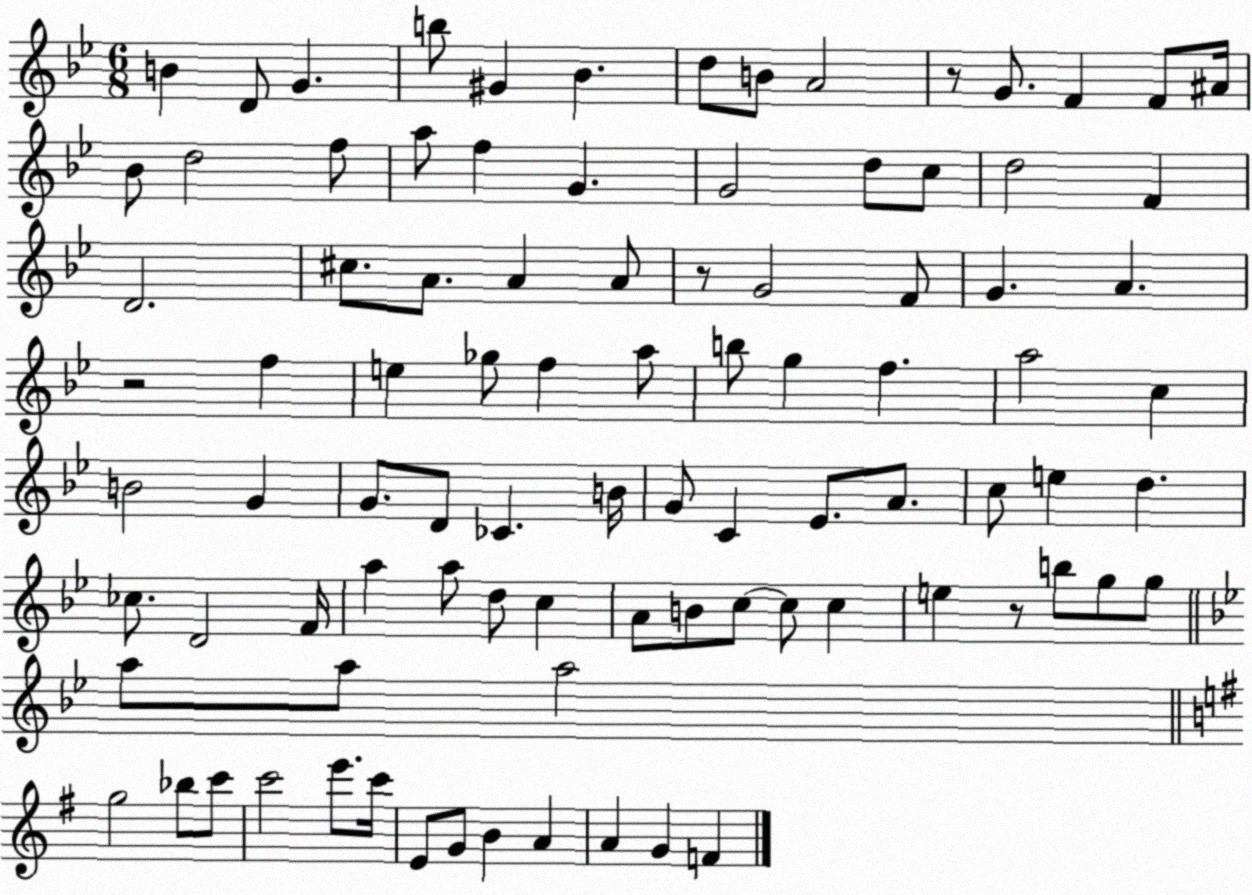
X:1
T:
M:6/8
L:1/8
K:Bb
=B2 D G3 | =b ^G2 _B3 | d =B A4 | z G3/2 F2 F ^A/2 |
B d4 f | a f2 G3 | G4 d c | d4 F2 |
D6 | ^c3/2 A3/2 A2 A | z G4 F | G3 A3 |
z4 f2 | =e2 _g f2 a | =b g2 f3 | a4 c2 |
=B4 G2 | G3/2 D _C3 =B/2 | G C2 E3/2 A3/2 | c =e2 d3 |
_c3/2 D4 F/2 | a2 a d c2 | A =B c- c c2 | =e2 z =b g g ||
K:Gm
a a a4 ||
K:Em
g4 _b c' | c'4 e'3/2 c'/2 | E G B2 A2 | A2 G2 =F2 |]